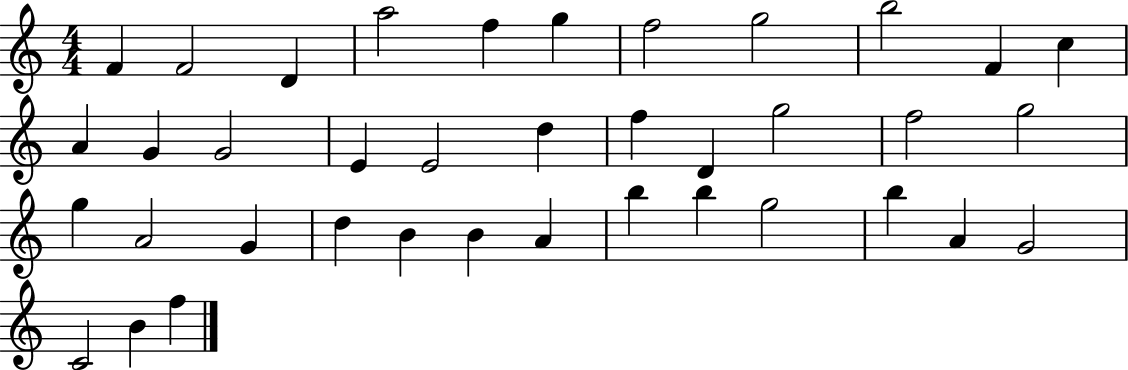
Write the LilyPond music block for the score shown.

{
  \clef treble
  \numericTimeSignature
  \time 4/4
  \key c \major
  f'4 f'2 d'4 | a''2 f''4 g''4 | f''2 g''2 | b''2 f'4 c''4 | \break a'4 g'4 g'2 | e'4 e'2 d''4 | f''4 d'4 g''2 | f''2 g''2 | \break g''4 a'2 g'4 | d''4 b'4 b'4 a'4 | b''4 b''4 g''2 | b''4 a'4 g'2 | \break c'2 b'4 f''4 | \bar "|."
}